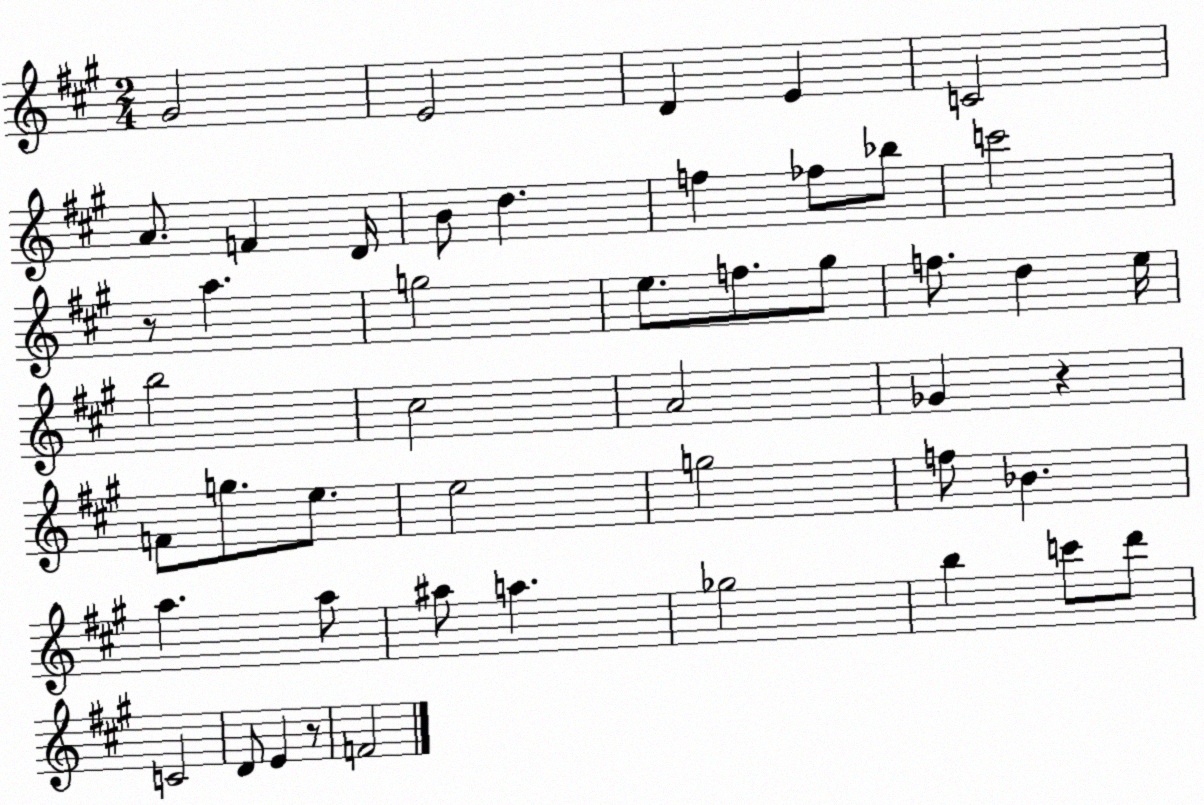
X:1
T:
M:2/4
L:1/8
K:A
G4 | E4 | D2 E2 | =C4 |
A3/2 =F2 D/2 | B d3 | =f2 _f _b | =c'4 |
z a3 | =g4 | e3/2 =f3/2 g | =f3/2 d2 e/2 |
b4 | c4 | A4 | _G2 z2 |
=F =g3/2 e3/2 | e4 | =g4 | =f _B3 |
a3 a | ^a =a3 | _g4 | b2 =c' d' |
=C4 | D E2 z | =F4 |]